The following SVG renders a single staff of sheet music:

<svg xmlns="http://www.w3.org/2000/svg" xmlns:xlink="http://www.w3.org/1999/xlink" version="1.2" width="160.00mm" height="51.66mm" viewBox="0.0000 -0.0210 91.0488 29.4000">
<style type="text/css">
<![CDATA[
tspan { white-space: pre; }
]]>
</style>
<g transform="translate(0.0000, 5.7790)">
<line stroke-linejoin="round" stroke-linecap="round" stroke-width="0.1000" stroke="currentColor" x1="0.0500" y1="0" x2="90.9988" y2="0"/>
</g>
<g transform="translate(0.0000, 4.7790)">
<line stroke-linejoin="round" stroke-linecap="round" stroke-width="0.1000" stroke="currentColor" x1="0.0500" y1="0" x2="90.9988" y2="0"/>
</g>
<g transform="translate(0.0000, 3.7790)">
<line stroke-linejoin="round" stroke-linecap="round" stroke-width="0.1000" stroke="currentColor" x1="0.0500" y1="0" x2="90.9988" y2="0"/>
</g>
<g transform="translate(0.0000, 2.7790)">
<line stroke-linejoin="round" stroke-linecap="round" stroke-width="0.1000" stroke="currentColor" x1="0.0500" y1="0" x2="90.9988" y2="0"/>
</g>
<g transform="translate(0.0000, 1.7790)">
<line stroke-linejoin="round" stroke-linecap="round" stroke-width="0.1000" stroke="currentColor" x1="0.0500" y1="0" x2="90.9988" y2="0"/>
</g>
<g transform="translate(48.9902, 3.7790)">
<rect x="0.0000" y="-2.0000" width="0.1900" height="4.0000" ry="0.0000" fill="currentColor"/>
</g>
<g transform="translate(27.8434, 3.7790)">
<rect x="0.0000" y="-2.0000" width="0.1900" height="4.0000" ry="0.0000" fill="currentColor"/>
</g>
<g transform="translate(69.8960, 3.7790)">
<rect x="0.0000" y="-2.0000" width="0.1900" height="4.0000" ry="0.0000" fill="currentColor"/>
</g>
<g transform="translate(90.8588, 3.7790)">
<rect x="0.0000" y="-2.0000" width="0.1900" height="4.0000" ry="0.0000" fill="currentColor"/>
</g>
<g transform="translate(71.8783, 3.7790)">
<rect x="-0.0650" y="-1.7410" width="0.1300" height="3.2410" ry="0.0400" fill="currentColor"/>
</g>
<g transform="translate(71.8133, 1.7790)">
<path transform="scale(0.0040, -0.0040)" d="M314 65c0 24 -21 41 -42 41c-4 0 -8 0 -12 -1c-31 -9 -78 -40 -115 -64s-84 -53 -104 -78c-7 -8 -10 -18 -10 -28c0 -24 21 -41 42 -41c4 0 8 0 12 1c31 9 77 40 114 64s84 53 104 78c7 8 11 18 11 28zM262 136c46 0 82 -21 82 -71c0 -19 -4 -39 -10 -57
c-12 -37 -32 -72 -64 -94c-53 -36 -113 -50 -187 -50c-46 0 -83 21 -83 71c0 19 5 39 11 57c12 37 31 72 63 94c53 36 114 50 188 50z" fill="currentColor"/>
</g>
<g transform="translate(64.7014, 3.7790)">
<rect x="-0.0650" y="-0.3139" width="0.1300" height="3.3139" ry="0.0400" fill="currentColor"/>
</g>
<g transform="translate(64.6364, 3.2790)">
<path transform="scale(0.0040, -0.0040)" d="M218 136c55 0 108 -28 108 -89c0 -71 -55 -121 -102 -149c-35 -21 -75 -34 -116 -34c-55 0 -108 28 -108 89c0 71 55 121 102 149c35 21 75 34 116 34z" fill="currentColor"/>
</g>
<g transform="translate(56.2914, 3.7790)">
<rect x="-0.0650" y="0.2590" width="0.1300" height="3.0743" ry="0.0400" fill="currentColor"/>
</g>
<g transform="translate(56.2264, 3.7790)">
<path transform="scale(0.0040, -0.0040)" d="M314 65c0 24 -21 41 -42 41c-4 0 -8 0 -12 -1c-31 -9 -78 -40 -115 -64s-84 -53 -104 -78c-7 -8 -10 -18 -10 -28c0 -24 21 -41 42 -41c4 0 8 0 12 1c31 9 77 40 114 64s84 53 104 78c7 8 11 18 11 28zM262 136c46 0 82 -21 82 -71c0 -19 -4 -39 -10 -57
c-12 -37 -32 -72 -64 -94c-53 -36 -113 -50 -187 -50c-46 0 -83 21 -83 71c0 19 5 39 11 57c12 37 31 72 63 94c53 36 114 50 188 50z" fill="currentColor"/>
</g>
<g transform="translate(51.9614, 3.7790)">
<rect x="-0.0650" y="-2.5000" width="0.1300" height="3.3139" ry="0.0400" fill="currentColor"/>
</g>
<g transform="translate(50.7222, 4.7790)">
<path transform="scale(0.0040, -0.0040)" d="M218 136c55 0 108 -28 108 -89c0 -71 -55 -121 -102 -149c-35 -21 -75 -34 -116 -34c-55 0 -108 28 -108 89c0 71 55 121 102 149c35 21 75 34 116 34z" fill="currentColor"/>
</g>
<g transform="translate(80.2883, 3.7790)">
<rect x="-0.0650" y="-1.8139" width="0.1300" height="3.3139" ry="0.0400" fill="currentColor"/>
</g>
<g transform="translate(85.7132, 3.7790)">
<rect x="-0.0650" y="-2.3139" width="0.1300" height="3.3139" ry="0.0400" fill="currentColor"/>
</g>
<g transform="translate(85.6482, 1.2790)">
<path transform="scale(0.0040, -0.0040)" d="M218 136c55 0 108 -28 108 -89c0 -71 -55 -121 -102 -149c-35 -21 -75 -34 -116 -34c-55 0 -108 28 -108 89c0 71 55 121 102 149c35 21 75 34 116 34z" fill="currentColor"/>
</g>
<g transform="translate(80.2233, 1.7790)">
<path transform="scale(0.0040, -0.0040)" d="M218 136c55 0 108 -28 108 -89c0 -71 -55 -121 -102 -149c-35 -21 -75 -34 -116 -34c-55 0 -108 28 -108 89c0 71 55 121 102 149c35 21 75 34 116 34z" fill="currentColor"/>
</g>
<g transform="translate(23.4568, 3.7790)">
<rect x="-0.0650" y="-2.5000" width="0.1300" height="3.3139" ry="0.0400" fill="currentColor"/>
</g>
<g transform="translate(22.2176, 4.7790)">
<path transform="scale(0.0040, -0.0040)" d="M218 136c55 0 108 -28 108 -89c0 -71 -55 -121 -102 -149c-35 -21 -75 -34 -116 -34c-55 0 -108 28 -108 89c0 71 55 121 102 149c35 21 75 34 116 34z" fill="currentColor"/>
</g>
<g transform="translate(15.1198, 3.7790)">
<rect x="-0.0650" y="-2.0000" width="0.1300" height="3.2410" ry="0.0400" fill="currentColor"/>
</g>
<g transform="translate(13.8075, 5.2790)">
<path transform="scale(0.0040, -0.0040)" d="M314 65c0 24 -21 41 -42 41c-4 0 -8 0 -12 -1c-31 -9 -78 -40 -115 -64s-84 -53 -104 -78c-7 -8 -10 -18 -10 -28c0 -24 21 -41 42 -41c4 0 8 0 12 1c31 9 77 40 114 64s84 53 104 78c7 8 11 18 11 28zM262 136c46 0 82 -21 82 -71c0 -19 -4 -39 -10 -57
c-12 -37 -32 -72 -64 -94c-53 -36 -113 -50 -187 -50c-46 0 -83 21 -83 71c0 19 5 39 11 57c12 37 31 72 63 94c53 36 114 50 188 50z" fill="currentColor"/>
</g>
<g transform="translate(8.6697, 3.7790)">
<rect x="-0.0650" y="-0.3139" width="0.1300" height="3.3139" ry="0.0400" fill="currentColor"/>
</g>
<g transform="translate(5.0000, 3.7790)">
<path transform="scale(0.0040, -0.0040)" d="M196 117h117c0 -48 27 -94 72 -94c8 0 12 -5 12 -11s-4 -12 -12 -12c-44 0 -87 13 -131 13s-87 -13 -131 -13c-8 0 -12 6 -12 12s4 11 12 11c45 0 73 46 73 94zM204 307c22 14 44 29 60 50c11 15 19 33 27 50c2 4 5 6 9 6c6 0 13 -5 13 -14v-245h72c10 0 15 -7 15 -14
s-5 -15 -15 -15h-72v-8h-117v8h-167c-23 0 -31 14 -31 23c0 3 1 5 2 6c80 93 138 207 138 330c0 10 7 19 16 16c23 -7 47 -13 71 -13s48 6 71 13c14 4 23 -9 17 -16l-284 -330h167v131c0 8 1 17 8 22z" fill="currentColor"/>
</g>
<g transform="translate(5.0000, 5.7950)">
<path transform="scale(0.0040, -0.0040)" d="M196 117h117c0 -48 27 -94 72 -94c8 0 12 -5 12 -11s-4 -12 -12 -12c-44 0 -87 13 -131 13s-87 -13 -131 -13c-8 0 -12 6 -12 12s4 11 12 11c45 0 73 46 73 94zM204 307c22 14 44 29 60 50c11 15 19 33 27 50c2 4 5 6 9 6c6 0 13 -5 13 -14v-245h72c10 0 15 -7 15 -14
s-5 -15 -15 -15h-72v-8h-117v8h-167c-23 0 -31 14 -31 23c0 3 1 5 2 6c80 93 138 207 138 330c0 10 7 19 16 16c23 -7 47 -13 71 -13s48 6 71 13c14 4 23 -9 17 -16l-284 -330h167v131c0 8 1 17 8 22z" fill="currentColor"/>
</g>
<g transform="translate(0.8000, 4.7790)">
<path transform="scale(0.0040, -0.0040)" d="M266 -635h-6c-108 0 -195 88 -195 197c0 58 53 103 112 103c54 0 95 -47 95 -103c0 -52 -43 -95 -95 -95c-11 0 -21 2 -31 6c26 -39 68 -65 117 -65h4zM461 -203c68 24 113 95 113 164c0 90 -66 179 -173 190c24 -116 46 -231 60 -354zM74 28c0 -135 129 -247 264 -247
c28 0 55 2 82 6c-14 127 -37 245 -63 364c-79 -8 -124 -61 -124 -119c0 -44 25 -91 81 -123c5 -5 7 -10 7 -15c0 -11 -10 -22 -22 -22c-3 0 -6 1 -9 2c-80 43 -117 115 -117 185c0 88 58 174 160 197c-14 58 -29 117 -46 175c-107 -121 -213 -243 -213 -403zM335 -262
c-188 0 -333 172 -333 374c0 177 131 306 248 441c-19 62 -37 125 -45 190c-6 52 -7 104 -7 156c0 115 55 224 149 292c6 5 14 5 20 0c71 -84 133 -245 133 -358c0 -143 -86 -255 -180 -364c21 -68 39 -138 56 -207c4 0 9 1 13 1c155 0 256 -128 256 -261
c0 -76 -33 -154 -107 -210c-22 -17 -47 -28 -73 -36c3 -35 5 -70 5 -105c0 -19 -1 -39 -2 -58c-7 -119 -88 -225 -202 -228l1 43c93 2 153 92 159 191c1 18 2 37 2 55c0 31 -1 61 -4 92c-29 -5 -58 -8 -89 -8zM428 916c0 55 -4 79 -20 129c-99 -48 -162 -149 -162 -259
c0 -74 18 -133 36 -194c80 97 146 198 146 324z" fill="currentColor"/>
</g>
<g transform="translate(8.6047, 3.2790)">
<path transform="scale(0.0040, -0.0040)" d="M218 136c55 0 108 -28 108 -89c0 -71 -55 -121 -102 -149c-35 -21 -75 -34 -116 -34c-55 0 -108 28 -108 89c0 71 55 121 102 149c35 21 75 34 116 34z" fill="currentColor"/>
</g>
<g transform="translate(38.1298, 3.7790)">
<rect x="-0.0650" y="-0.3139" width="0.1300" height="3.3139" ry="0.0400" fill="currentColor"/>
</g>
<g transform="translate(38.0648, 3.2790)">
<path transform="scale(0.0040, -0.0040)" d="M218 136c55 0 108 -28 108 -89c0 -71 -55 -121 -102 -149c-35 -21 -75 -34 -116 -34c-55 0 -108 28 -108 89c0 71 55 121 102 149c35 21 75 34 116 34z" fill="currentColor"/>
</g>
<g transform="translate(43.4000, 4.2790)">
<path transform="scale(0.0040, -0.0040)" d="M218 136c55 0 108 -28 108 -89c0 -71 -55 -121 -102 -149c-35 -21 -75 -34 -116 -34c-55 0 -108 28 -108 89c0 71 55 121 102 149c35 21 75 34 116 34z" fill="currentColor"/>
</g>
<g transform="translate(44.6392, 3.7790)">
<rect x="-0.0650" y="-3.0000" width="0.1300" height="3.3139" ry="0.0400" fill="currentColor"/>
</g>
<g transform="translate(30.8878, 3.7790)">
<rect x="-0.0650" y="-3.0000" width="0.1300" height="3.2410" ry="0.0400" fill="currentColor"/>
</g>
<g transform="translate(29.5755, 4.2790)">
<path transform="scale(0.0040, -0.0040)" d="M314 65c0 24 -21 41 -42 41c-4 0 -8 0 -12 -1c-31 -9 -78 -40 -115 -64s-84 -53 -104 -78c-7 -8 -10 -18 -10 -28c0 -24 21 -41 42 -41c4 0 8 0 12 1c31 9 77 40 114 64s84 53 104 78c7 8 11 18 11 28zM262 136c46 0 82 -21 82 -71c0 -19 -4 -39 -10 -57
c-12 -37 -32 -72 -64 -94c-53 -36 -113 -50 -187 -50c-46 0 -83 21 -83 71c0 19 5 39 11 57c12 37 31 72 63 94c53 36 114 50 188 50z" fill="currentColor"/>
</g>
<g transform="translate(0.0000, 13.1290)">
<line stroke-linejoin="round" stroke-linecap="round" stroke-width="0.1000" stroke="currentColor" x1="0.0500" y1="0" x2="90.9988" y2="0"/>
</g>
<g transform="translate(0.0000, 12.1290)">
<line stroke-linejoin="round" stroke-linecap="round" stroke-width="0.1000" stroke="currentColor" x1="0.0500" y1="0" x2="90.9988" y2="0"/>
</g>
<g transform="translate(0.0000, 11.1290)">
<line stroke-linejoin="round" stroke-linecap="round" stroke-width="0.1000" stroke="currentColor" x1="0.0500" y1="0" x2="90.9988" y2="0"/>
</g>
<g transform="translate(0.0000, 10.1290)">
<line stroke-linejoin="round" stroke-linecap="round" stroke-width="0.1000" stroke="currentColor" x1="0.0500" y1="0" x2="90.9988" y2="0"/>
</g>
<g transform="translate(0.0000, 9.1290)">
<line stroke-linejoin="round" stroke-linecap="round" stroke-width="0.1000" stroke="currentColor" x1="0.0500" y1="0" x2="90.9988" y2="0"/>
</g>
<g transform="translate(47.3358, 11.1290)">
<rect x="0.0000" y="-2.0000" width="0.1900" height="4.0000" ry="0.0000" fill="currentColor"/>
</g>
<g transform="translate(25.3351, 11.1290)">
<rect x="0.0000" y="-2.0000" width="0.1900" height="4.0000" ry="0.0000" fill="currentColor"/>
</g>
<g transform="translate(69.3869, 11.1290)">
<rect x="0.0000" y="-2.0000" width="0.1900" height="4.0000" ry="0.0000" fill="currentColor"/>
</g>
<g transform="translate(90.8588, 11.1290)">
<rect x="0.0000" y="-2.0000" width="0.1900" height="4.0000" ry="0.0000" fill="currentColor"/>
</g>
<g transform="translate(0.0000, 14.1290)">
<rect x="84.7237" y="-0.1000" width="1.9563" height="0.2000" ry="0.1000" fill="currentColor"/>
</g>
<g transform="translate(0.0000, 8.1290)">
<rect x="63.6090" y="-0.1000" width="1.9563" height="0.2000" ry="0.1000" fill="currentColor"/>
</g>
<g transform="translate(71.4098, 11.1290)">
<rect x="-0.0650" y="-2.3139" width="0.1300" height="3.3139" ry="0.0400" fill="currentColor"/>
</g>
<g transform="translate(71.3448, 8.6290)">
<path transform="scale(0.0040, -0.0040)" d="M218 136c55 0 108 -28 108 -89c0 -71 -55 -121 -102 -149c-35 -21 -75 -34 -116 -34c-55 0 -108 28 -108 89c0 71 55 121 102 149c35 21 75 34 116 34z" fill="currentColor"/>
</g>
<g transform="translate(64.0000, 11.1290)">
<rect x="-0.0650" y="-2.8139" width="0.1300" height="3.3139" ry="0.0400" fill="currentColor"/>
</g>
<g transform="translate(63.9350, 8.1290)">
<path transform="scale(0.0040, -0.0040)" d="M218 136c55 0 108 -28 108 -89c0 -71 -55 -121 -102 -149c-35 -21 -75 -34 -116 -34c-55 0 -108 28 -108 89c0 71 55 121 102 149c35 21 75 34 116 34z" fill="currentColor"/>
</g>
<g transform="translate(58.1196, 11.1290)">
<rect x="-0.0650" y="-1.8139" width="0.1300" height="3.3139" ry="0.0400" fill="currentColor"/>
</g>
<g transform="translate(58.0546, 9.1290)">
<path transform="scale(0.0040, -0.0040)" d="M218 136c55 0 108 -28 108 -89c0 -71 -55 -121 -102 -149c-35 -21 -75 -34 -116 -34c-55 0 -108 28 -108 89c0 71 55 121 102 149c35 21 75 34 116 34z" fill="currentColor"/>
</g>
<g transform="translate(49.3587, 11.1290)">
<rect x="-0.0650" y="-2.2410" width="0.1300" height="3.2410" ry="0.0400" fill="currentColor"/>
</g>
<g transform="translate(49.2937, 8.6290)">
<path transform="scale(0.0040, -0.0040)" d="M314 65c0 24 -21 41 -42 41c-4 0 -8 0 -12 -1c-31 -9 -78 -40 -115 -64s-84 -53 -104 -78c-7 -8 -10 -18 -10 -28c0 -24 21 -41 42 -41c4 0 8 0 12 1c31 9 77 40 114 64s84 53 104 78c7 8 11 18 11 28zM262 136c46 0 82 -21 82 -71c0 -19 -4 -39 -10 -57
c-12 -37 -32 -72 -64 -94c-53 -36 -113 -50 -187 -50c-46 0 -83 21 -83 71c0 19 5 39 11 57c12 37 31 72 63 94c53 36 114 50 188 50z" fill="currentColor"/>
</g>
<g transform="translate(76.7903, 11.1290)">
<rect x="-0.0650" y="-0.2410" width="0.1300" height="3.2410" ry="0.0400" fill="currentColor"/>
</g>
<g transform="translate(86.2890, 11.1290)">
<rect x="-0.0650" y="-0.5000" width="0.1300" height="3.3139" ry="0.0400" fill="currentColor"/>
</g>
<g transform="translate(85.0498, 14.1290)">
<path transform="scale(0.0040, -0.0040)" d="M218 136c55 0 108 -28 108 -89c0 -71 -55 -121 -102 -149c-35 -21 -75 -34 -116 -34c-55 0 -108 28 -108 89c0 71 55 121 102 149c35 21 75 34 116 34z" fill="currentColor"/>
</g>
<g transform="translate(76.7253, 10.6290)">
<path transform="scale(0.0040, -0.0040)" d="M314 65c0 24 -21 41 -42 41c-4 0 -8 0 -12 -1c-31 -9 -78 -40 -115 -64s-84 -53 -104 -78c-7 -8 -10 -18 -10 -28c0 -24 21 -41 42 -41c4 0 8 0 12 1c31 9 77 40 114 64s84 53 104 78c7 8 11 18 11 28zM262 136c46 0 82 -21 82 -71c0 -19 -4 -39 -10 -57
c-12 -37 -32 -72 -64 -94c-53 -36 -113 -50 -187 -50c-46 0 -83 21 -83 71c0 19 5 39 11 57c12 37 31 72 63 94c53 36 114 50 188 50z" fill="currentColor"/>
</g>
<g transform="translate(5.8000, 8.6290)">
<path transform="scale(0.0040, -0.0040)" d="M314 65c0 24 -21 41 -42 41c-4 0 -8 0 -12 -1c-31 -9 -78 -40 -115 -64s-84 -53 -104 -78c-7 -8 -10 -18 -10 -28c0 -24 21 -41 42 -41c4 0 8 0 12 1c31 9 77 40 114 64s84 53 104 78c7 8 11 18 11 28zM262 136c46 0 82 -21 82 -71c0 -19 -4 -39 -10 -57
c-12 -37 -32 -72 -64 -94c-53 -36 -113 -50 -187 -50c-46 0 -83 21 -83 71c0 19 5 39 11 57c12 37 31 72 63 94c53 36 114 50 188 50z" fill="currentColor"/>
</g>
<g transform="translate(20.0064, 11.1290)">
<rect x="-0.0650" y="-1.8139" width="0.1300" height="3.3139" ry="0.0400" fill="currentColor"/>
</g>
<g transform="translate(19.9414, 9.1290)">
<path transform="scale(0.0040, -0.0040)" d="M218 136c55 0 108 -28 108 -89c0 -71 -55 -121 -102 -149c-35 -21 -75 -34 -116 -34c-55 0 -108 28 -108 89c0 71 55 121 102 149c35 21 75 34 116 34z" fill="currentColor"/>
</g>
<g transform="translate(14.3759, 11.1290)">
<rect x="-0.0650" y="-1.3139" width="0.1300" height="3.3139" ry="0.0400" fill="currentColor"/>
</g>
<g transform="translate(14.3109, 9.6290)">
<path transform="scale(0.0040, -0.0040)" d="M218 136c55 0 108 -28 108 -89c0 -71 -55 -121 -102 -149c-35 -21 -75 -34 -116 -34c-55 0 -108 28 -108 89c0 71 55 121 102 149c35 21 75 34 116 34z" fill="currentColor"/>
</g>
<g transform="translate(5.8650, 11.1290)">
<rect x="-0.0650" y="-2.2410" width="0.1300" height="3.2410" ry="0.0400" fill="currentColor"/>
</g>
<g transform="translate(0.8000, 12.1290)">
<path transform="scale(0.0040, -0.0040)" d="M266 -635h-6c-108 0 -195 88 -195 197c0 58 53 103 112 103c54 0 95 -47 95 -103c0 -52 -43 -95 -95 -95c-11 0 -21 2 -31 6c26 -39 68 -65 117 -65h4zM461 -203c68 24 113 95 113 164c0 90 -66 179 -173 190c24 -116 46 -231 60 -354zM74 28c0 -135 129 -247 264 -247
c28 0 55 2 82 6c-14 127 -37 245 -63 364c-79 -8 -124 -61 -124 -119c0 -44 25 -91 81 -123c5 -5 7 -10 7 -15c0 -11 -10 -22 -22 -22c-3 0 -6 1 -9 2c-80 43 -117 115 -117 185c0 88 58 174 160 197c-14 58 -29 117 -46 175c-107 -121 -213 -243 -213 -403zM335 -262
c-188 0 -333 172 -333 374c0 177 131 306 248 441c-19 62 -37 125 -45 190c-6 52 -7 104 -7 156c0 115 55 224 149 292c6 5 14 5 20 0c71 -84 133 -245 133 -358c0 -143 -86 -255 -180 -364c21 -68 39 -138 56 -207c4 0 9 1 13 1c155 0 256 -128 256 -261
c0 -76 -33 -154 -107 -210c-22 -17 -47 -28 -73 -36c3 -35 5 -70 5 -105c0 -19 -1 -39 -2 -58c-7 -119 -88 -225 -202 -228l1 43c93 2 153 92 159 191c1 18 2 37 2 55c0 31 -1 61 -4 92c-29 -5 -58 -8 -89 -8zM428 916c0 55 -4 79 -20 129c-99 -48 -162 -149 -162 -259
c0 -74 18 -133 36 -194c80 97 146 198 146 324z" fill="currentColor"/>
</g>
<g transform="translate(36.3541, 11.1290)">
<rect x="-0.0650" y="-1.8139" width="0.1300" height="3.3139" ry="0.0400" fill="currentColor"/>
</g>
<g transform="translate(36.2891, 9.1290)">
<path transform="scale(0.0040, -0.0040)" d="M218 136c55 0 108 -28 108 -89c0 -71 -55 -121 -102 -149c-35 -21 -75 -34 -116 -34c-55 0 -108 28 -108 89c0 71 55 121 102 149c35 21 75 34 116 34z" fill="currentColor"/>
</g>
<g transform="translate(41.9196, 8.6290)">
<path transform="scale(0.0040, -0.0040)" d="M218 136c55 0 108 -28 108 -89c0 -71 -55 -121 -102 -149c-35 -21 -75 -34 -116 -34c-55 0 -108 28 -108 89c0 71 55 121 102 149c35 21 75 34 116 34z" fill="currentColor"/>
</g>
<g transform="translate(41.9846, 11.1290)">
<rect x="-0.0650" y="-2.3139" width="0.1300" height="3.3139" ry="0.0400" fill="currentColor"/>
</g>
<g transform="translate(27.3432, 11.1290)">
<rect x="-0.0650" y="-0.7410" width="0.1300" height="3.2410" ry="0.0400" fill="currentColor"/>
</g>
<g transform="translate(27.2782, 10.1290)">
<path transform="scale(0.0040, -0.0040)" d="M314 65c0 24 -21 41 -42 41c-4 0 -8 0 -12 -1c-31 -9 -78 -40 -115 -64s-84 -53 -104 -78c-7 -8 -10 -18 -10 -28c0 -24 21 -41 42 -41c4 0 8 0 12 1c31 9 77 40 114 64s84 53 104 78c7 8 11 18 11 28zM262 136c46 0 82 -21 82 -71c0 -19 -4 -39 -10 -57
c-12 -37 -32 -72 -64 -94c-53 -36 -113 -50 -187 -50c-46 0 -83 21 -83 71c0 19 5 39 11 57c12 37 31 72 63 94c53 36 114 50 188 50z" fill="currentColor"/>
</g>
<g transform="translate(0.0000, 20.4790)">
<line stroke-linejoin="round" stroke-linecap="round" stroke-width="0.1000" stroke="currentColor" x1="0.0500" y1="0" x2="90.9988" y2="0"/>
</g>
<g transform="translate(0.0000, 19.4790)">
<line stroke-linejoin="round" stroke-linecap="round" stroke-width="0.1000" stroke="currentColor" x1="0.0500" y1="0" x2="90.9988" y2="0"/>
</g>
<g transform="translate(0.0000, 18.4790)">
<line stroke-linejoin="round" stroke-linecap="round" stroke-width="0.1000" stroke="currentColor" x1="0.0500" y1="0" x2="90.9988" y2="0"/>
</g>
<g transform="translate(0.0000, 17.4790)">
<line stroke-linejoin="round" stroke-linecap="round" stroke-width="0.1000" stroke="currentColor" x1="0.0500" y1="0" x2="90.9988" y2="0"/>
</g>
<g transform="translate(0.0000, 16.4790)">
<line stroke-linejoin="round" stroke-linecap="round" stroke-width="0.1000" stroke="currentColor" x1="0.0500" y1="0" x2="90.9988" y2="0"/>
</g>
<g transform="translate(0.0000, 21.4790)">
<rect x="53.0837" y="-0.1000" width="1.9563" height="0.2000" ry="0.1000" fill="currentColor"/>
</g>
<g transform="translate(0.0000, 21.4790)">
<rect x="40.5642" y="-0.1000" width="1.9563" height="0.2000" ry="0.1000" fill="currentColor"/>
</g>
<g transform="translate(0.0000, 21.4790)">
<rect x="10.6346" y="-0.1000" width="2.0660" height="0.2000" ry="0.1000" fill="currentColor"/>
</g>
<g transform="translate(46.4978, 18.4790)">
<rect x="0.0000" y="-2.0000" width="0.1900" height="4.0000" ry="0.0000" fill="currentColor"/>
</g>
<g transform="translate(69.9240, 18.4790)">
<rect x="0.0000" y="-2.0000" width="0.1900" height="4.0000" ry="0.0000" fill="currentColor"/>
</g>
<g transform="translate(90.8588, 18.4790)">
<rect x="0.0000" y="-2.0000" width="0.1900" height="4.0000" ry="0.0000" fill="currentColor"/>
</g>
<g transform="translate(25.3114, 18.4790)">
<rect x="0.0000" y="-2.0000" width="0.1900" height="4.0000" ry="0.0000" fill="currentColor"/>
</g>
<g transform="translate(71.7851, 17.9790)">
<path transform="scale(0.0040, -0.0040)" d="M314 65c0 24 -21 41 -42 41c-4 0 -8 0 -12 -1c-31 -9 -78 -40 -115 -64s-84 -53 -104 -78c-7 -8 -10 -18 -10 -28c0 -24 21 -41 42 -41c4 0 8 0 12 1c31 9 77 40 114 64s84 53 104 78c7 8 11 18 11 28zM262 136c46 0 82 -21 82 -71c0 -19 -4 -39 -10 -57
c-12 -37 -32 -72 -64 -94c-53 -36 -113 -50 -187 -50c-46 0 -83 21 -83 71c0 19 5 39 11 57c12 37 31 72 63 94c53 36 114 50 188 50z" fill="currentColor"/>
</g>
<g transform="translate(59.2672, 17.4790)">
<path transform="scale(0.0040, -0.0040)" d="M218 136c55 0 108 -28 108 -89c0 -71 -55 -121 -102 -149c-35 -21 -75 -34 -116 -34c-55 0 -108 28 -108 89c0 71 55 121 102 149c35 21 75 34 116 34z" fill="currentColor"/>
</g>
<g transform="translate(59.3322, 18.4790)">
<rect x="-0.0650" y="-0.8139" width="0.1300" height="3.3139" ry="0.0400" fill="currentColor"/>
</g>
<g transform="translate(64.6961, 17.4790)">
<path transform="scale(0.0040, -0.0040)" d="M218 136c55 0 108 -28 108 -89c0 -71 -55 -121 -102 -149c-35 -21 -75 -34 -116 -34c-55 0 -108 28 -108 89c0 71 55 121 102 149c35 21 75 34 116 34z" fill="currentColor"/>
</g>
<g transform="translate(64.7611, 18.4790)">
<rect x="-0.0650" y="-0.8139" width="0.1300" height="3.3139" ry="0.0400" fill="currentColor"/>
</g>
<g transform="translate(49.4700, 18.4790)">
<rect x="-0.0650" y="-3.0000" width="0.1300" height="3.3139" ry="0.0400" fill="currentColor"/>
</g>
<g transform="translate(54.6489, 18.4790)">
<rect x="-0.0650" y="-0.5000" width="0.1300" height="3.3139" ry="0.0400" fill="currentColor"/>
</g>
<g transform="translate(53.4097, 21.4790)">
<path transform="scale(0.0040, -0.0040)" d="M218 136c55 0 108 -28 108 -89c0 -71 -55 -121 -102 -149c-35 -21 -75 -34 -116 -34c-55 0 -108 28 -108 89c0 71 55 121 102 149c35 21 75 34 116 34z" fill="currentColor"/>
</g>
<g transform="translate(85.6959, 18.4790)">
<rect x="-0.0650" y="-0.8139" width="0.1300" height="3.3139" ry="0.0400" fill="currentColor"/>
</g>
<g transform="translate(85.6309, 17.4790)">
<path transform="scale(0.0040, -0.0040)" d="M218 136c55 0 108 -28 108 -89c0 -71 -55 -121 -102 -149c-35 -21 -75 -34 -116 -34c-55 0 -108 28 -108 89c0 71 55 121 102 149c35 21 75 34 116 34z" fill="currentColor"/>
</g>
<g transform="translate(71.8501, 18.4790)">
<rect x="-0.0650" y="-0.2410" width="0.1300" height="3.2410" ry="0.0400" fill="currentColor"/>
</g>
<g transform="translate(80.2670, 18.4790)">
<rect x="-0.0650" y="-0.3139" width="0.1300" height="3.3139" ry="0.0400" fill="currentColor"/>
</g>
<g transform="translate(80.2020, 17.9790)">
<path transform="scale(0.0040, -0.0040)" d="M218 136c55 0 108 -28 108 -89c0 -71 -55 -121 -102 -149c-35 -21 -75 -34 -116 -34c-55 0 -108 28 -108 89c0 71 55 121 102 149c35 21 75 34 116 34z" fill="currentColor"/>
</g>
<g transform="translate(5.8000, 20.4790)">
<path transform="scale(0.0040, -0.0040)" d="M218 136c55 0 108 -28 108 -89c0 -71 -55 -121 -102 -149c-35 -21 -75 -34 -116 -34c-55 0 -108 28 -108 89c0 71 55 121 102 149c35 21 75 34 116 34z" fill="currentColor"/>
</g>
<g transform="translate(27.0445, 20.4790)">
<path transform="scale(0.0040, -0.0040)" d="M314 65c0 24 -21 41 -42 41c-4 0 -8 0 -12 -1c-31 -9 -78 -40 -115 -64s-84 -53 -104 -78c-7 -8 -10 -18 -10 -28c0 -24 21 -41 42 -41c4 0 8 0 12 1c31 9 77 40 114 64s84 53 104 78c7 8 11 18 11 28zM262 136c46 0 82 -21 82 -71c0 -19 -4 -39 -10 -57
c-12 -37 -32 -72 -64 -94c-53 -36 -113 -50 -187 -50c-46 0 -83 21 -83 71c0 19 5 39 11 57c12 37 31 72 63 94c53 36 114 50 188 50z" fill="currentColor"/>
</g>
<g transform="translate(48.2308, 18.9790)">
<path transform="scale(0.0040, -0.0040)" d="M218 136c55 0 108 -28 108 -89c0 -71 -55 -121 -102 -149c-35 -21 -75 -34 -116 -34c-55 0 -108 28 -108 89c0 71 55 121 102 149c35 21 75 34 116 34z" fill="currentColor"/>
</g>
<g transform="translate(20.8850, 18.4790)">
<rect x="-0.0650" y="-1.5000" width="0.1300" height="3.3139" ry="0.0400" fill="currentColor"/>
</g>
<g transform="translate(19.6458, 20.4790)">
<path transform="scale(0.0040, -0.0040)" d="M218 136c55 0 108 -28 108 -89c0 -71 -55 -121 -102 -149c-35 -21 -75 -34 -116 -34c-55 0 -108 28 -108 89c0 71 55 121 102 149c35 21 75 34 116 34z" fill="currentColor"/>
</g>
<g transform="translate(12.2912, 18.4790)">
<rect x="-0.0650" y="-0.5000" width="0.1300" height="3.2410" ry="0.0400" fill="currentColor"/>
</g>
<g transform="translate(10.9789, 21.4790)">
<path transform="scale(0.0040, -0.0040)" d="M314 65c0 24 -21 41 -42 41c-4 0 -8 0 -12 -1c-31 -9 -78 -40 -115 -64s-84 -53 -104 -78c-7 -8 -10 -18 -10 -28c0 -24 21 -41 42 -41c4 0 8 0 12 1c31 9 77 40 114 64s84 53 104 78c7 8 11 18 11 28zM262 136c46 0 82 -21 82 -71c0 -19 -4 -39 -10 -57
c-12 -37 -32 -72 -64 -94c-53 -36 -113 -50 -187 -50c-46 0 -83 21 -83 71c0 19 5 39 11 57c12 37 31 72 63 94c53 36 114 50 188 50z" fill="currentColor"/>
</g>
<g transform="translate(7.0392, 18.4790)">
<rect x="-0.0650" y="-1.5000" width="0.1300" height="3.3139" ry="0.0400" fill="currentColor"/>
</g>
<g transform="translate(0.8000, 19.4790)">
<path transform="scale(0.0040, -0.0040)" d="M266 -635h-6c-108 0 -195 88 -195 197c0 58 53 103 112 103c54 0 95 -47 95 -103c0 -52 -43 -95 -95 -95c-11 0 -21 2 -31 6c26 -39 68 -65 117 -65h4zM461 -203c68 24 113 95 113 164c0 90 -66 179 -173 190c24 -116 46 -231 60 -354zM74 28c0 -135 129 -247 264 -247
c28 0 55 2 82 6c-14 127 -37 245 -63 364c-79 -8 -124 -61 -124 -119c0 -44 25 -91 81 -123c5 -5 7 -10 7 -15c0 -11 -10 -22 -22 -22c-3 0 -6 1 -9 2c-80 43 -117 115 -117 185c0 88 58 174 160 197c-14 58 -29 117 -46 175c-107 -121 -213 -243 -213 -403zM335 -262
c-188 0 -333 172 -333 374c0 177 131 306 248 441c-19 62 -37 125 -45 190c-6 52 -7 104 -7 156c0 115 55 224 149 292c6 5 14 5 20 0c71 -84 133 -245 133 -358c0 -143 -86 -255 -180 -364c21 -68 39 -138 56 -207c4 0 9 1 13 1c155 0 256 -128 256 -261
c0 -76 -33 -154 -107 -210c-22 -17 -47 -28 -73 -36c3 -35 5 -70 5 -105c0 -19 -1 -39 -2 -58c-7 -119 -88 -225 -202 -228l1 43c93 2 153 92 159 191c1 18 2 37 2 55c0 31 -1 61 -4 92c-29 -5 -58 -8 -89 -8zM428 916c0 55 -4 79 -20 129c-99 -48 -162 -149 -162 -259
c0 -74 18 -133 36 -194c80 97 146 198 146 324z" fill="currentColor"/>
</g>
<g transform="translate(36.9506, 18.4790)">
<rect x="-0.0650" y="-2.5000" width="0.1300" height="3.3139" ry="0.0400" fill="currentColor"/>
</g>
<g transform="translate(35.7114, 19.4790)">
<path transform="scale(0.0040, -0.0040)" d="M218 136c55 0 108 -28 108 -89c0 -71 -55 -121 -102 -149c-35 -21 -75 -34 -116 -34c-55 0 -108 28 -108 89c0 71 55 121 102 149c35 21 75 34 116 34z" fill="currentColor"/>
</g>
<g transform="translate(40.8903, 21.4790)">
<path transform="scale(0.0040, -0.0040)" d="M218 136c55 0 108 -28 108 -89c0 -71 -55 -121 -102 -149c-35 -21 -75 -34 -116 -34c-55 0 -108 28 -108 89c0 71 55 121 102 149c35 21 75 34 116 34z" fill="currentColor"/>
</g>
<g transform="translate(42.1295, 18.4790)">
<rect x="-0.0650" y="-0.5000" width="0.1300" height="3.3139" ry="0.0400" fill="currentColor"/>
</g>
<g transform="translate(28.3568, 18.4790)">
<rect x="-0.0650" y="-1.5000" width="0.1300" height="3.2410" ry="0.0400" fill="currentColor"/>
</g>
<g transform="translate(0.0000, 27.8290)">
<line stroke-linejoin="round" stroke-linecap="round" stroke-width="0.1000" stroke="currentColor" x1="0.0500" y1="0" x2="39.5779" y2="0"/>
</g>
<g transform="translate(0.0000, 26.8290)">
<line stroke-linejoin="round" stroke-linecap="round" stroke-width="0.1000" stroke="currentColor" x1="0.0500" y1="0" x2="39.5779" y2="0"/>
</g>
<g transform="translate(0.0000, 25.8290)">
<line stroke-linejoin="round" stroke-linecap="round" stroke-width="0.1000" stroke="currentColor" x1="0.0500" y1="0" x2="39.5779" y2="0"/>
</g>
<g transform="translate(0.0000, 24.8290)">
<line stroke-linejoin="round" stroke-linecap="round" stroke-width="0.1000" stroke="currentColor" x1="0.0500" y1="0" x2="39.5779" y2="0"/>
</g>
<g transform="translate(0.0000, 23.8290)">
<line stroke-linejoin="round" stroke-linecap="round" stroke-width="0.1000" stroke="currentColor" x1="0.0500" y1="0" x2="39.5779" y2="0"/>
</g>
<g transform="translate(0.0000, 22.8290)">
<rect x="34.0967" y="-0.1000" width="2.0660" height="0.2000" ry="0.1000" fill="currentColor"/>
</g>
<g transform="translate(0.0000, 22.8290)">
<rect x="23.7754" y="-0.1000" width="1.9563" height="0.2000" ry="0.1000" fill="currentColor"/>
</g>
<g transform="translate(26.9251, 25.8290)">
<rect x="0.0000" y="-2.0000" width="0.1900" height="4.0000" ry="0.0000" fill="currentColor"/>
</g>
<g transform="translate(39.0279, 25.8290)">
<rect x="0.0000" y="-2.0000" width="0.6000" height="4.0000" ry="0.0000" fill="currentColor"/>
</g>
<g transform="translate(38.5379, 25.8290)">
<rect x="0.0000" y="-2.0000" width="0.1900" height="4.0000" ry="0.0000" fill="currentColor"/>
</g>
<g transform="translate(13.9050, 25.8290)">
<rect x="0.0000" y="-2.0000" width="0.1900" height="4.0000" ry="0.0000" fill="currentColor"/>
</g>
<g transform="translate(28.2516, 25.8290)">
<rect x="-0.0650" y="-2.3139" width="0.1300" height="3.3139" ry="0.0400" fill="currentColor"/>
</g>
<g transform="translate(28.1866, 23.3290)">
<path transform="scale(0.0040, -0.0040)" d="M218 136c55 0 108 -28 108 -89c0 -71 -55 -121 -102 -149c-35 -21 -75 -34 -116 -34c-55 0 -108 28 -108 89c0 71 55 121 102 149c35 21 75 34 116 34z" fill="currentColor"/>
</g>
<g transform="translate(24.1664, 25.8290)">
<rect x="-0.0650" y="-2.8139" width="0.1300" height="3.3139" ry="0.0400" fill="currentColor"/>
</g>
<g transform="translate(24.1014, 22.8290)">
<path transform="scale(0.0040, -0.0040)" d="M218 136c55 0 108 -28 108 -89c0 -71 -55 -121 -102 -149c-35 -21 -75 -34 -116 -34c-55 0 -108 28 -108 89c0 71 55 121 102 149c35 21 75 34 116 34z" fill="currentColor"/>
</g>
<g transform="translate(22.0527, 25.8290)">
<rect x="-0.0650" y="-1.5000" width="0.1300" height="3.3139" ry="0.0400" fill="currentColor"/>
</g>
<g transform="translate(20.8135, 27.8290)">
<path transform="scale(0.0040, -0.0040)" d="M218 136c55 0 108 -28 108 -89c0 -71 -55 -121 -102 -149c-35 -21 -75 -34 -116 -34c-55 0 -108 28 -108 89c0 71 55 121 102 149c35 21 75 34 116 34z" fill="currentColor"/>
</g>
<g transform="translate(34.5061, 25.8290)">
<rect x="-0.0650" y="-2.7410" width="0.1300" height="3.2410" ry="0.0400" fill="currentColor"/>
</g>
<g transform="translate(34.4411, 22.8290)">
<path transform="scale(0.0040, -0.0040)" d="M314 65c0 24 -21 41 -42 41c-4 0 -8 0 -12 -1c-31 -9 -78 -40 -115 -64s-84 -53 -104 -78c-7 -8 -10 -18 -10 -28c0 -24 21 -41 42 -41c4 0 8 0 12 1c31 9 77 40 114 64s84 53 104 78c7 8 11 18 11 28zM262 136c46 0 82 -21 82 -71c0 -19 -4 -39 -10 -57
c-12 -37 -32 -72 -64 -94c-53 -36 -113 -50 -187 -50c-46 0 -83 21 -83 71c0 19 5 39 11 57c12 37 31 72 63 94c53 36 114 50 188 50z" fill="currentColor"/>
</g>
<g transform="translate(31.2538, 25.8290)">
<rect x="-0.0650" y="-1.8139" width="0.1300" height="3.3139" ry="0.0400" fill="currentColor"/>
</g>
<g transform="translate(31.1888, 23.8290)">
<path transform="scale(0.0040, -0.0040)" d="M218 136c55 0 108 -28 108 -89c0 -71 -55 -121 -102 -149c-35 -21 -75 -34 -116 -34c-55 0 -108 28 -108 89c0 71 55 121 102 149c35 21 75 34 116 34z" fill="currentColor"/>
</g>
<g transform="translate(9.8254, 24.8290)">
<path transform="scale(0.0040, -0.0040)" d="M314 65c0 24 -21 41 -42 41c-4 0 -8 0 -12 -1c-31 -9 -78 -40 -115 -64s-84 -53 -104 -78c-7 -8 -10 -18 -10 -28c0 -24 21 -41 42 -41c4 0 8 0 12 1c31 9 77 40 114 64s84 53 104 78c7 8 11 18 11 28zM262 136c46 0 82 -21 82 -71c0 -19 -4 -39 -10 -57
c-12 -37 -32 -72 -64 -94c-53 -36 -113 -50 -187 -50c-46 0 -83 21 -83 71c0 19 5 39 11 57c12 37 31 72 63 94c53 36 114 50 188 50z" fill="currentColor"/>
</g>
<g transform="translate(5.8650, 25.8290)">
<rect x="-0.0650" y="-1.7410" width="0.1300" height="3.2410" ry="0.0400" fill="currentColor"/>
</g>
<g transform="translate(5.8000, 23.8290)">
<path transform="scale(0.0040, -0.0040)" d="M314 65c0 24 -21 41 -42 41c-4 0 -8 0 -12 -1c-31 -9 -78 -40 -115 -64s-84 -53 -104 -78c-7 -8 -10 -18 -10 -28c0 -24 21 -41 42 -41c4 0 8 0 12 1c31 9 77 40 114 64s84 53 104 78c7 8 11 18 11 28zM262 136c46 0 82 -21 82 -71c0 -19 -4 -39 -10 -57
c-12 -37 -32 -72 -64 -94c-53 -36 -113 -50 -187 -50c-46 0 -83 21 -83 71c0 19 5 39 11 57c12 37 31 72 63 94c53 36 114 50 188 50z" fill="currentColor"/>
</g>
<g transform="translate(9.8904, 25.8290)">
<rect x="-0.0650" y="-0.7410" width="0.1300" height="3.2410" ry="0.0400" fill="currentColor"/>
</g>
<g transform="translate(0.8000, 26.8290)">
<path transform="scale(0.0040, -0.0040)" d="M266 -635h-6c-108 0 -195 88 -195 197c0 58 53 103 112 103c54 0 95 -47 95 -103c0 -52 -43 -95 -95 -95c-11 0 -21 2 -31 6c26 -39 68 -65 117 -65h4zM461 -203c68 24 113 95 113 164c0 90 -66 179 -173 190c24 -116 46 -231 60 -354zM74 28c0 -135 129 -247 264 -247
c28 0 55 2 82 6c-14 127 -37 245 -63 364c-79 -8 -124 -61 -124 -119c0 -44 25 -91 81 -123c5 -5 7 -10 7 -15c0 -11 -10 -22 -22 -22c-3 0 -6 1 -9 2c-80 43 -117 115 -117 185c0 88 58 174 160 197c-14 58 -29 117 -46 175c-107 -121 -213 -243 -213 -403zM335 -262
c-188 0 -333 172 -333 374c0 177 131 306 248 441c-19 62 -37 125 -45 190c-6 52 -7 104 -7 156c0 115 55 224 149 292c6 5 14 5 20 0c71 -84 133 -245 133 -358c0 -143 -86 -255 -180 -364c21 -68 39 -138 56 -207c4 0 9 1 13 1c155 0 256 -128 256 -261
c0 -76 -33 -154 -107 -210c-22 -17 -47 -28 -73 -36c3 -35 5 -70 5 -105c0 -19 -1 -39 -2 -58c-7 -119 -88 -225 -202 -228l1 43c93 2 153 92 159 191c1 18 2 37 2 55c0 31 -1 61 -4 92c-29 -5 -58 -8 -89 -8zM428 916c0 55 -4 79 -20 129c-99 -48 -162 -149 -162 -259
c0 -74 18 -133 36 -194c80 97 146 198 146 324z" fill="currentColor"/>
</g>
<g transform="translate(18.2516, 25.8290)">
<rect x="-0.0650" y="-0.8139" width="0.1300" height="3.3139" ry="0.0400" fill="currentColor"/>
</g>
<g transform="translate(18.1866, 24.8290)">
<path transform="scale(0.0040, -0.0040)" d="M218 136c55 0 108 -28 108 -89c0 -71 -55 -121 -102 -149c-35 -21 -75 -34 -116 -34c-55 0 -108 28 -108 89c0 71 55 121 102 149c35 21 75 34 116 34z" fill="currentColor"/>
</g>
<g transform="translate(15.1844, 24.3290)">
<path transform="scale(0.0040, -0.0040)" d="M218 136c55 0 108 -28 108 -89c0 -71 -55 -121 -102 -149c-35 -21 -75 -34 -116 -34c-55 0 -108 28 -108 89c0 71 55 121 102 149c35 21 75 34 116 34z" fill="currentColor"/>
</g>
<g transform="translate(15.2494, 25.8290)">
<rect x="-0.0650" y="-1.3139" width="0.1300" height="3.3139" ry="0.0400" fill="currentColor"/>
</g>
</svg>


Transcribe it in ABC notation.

X:1
T:
M:4/4
L:1/8
K:C
c2 F4 G2 | A4 c2 A2 | G2 B4 c2 | f4 f2 g2 |
g4 e2 f2 | d4 f2 g2 | g4 f2 a2 | g2 c4 C2 |
E2 C4 E2 | E4 G2 C2 | A2 C2 d2 d2 | c4 c2 d2 |
f4 d4 | e2 d2 E2 a2 | g2 f2 a4 |]